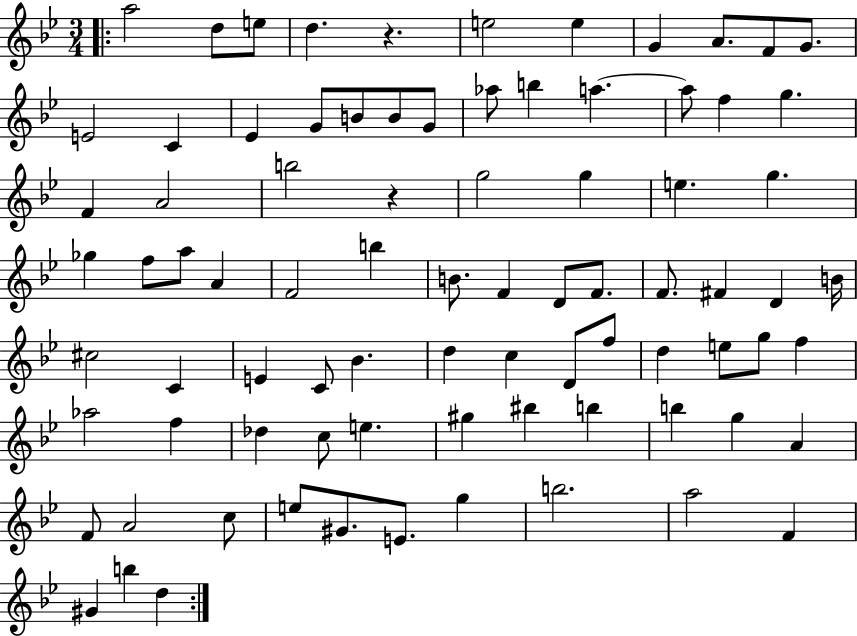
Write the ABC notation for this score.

X:1
T:
M:3/4
L:1/8
K:Bb
|: a4 d =e | d3 z3 | =e4 =e2 | G2 A3/2 F G3/2 |
=E4 C2 | E2 G =B =B G | _a =b2 =a3- | a f2 g3 |
F2 A4 | =b4 z2 | g4 g2 | =e3 g3 |
_g2 f a A2 | F4 =b2 | =B3/2 F2 D F3/2 | F3/2 ^F2 D2 =B/2 |
^c4 =C2 | =E2 C B3 | d2 c2 D f | d2 =e g f2 |
_a4 f2 | _d2 c =e3 | ^g2 ^b2 =b2 | =b2 g2 A2 |
F A4 c | =e ^G3/2 =E3/2 =g2 | =b6 | a4 F2 |
^G2 =b2 d2 :|